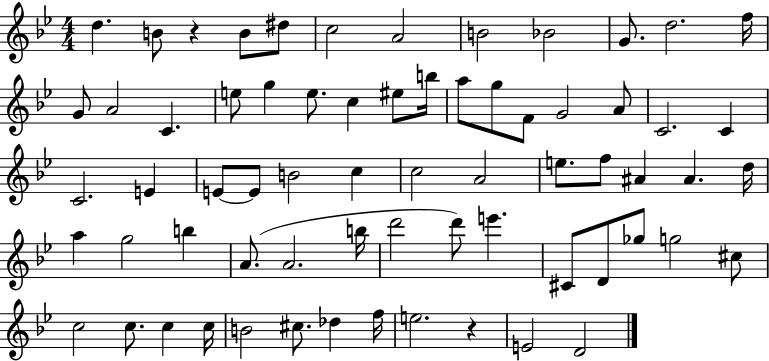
D5/q. B4/e R/q B4/e D#5/e C5/h A4/h B4/h Bb4/h G4/e. D5/h. F5/s G4/e A4/h C4/q. E5/e G5/q E5/e. C5/q E#5/e B5/s A5/e G5/e F4/e G4/h A4/e C4/h. C4/q C4/h. E4/q E4/e E4/e B4/h C5/q C5/h A4/h E5/e. F5/e A#4/q A#4/q. D5/s A5/q G5/h B5/q A4/e. A4/h. B5/s D6/h D6/e E6/q. C#4/e D4/e Gb5/e G5/h C#5/e C5/h C5/e. C5/q C5/s B4/h C#5/e. Db5/q F5/s E5/h. R/q E4/h D4/h